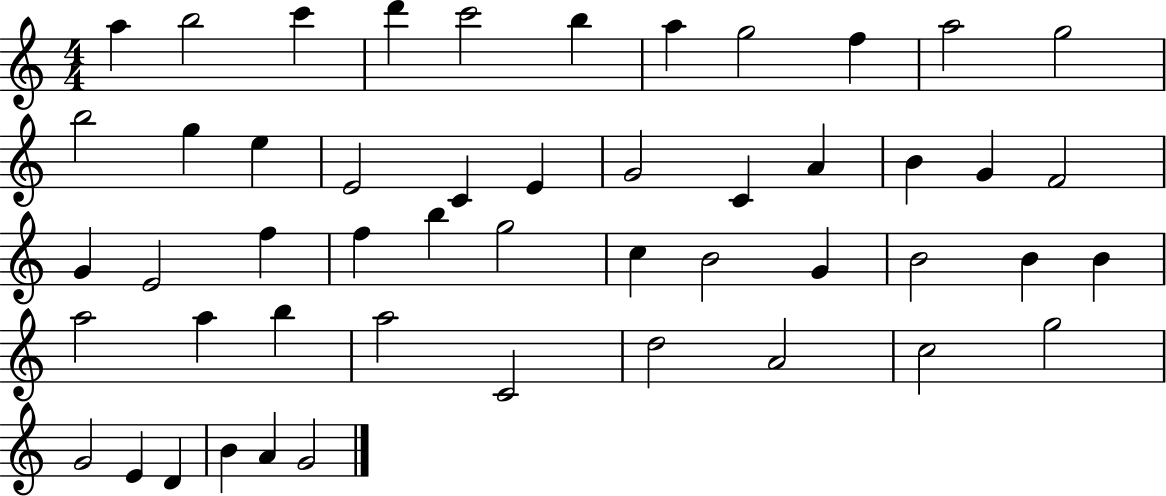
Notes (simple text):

A5/q B5/h C6/q D6/q C6/h B5/q A5/q G5/h F5/q A5/h G5/h B5/h G5/q E5/q E4/h C4/q E4/q G4/h C4/q A4/q B4/q G4/q F4/h G4/q E4/h F5/q F5/q B5/q G5/h C5/q B4/h G4/q B4/h B4/q B4/q A5/h A5/q B5/q A5/h C4/h D5/h A4/h C5/h G5/h G4/h E4/q D4/q B4/q A4/q G4/h